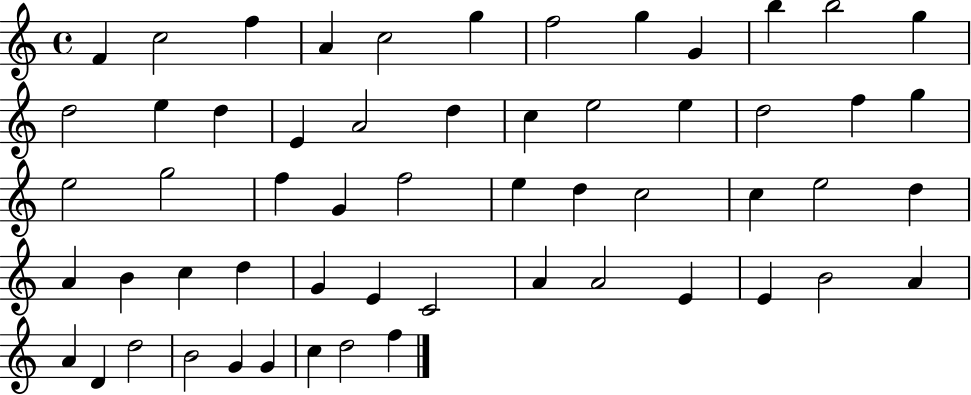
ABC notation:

X:1
T:
M:C
L:1/8
K:C
F2 c4 f2 | A2 c4 g2 | f4 g2 G2 | b2 b4 g2 |
d4 e2 d2 | E2 A4 d2 | c2 e4 e2 | d4 f2 g2 |
e4 g4 | f2 G2 f4 | e2 d2 c4 | c2 e4 d2 |
A2 B2 c2 d2 | G2 E2 C4 | A2 A4 E2 | E2 B4 A2 |
A2 D2 d4 | B4 G2 G2 | c2 d4 f2 |]